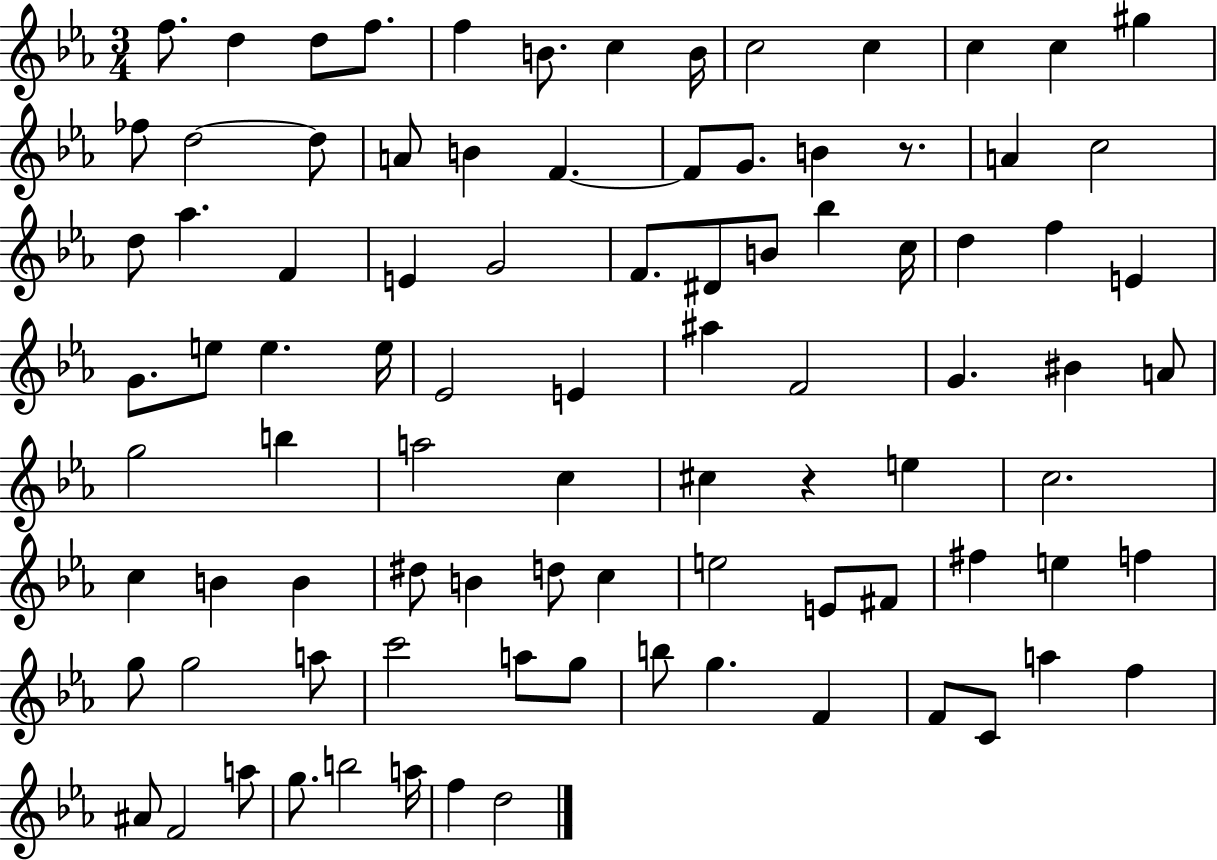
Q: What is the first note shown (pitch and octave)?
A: F5